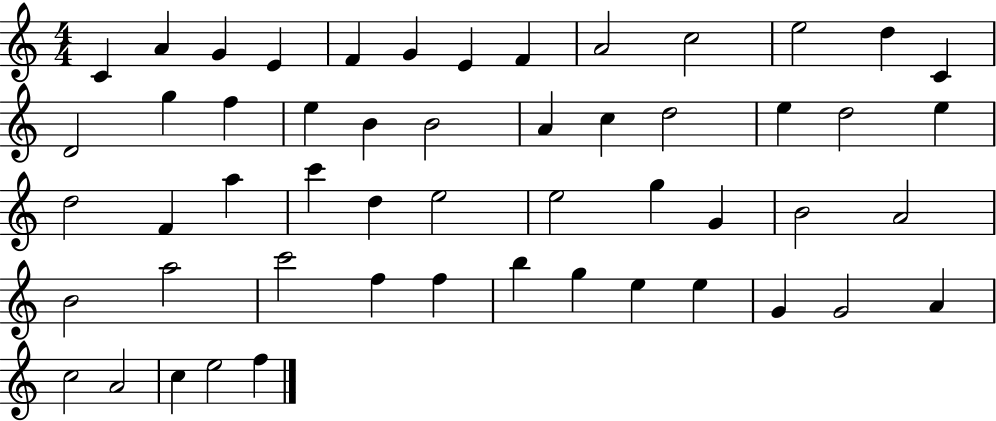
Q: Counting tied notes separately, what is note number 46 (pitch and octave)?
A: G4